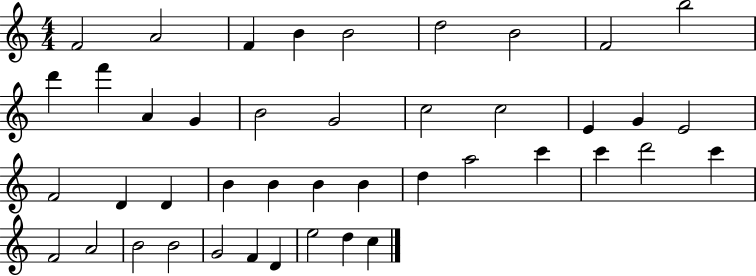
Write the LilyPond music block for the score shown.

{
  \clef treble
  \numericTimeSignature
  \time 4/4
  \key c \major
  f'2 a'2 | f'4 b'4 b'2 | d''2 b'2 | f'2 b''2 | \break d'''4 f'''4 a'4 g'4 | b'2 g'2 | c''2 c''2 | e'4 g'4 e'2 | \break f'2 d'4 d'4 | b'4 b'4 b'4 b'4 | d''4 a''2 c'''4 | c'''4 d'''2 c'''4 | \break f'2 a'2 | b'2 b'2 | g'2 f'4 d'4 | e''2 d''4 c''4 | \break \bar "|."
}